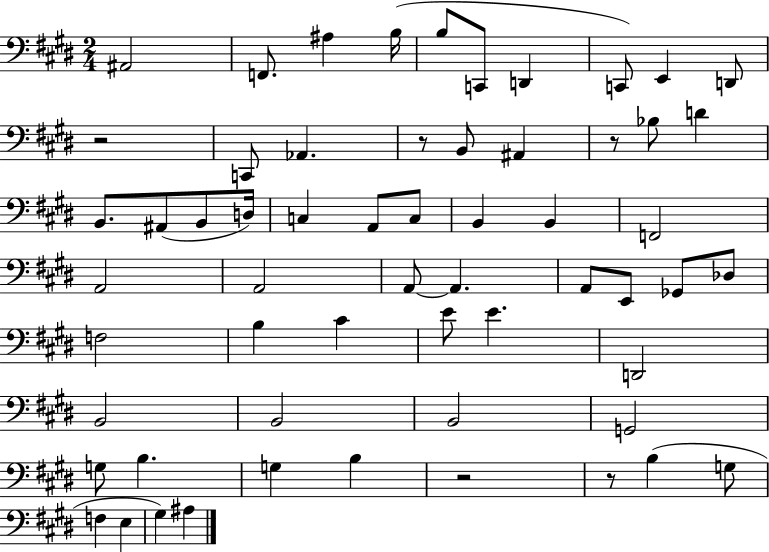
A#2/h F2/e. A#3/q B3/s B3/e C2/e D2/q C2/e E2/q D2/e R/h C2/e Ab2/q. R/e B2/e A#2/q R/e Bb3/e D4/q B2/e. A#2/e B2/e D3/s C3/q A2/e C3/e B2/q B2/q F2/h A2/h A2/h A2/e A2/q. A2/e E2/e Gb2/e Db3/e F3/h B3/q C#4/q E4/e E4/q. D2/h B2/h B2/h B2/h G2/h G3/e B3/q. G3/q B3/q R/h R/e B3/q G3/e F3/q E3/q G#3/q A#3/q